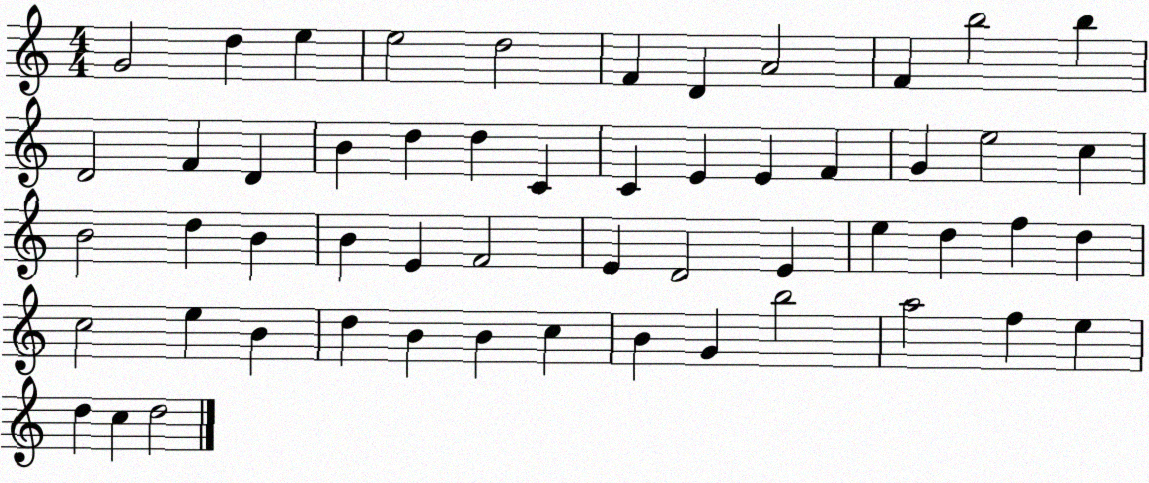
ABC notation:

X:1
T:
M:4/4
L:1/8
K:C
G4 d2 e2 | e4 d4 | F2 D2 A4 | F2 b4 b2 |
D4 F2 D2 | B2 d2 d2 C2 | C2 E2 E2 F2 | G2 e4 c2 |
B4 d2 B2 | B2 E2 F4 | E2 D4 E2 | e2 d2 f2 d2 |
c4 e2 B2 | d2 B2 B2 c2 | B2 G2 b4 | a4 f2 e2 |
d2 c2 d4 |]